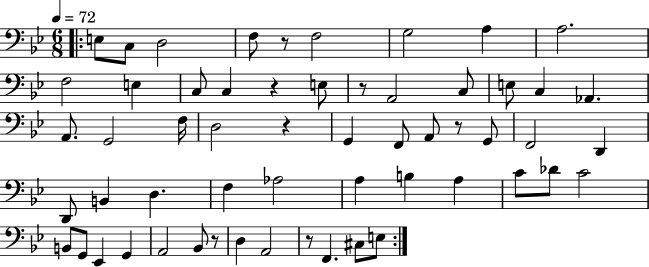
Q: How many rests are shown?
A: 7